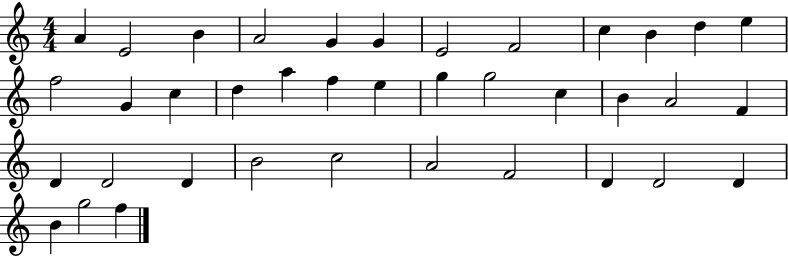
X:1
T:
M:4/4
L:1/8
K:C
A2 E4 B2 | A4 G2 G2 | E4 F4 | c2 B2 d2 e2 |
f4 G2 c2 | d2 a2 f2 e2 | g2 g4 c2 | B2 A4 F2 |
D2 D4 D2 | B4 c4 | A4 F4 | D2 D4 D2 |
B2 g4 f2 |]